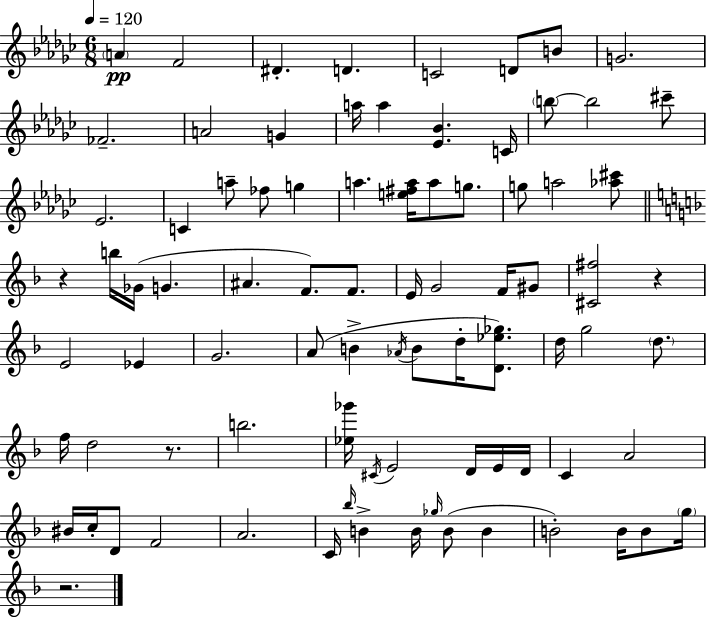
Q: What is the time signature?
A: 6/8